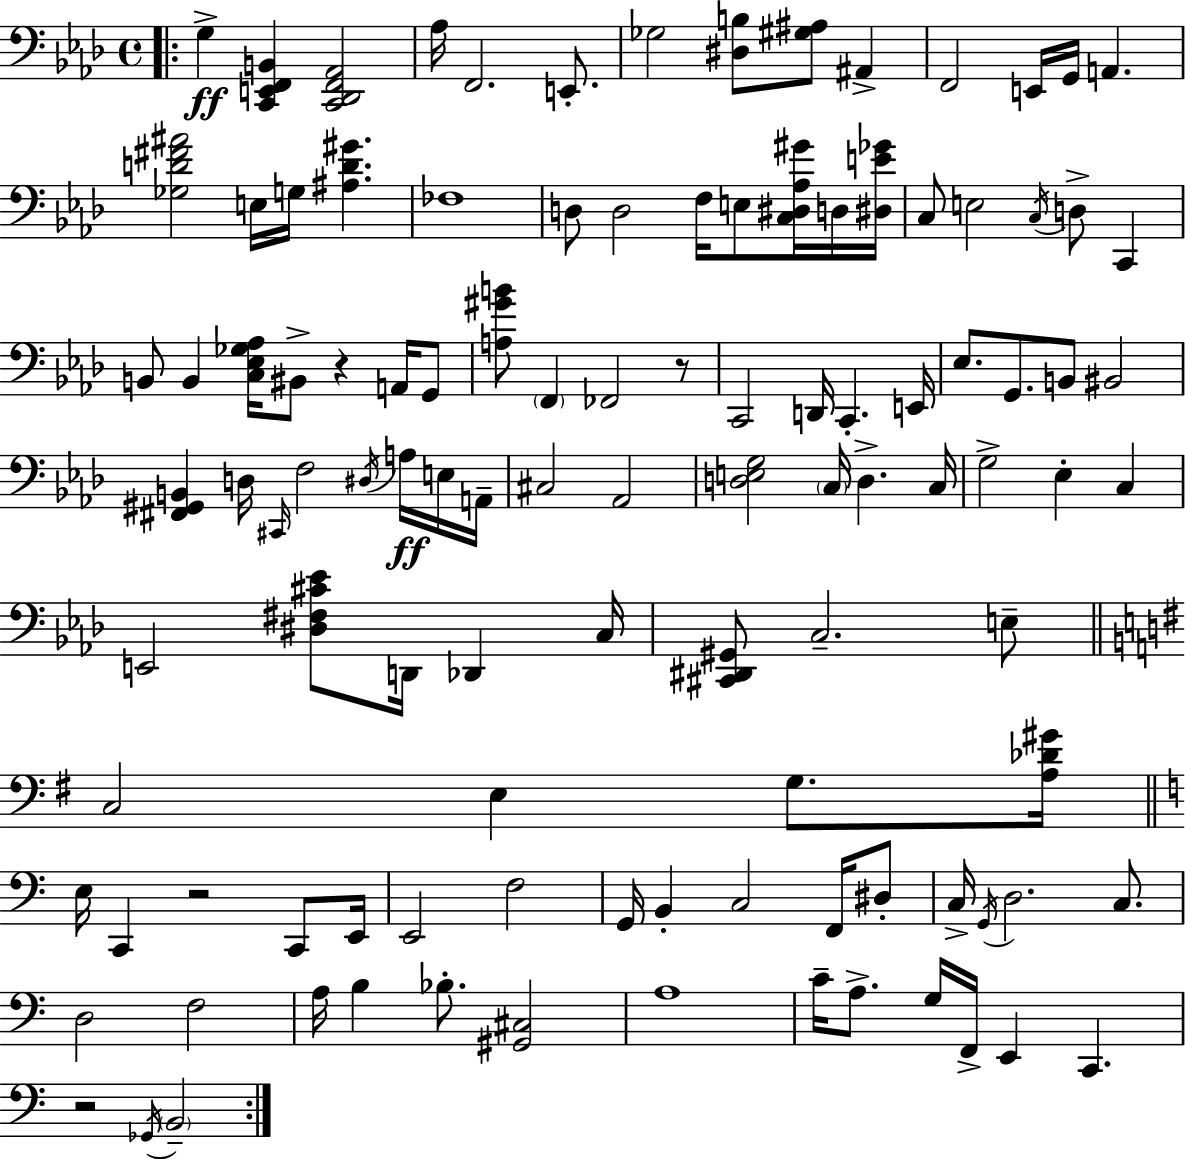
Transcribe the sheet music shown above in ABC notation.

X:1
T:
M:C
L:1/8
K:Ab clef=bass
|: !ff!!accent!G,2 [C,,=E,,F,,=B,,]2 [C,,D,,F,,A,,]4 | A,/2 F,,6 .=E,,3/2 | _G,4 [^D,=B,] [^G,^A,] !accent!^A,,2 | F,,4 =E,,/2 G,,/2 =A,,3 |
[_G,=D^F^A]4 =E,/2 =G,/2 [^A,=D^G]3 | _F,8 | =D, =D,4 F,/2 =E, [C,^D,A,^G]/2 =D,/2 [^D,=E_G]/2 | C, =E,4 {/C,/2} !accent!=D, C,,2 |
=B,, =B,,2 [C,E,_G,A,]/2 !accent!^B,, z2 =A,,/2 =G,, | [=A,^G=B] F,,2 _F,,4 z | C,,4 =D,,/2 .C,,3 =E,,/2 | E,3/2 G,,3/2 =B,, ^B,,4 |
[^F,,^G,,=B,,]2 =D,/2 {^C,,/2} =F,4 {/^D,/2} !ff!=A,/2 =E,/2 !tenuto!=A,,/2 | ^C,4 A,,4 | [=D,=E,G,]4 C,/2 !accent!=D,3 C,/2 | !accent!G,4 .E,2 C,2 |
=E,,4 [^D,^F,^C_E] =D,,/2 _D,,2 =C,/2 | [^C,,^D,,^G,,] !tenuto!=C,6 !tenuto!=E, ||
K:G clef=bass
C,4 E,2 G,3/2 [A,_D^G]/2 ||
K:Am clef=bass
E,/2 C,,2 z4 C,, E,,/2 | E,,4 F,4 | G,,/2 .B,,2 C,4 F,,/2 .^D, | !accent!C,/2 {/G,,/2} D,6 C,3/2 |
D,4 F,4 | A,/2 B,2 ._B,3/2 [^G,,^C,]4 | A,8 | !tenuto!C/2 !accent!A,3/2 G,/2 !accent!F,,/2 E,,2 C,,3 |
z4 {/_G,,/2} !tenuto!B,,4 :|